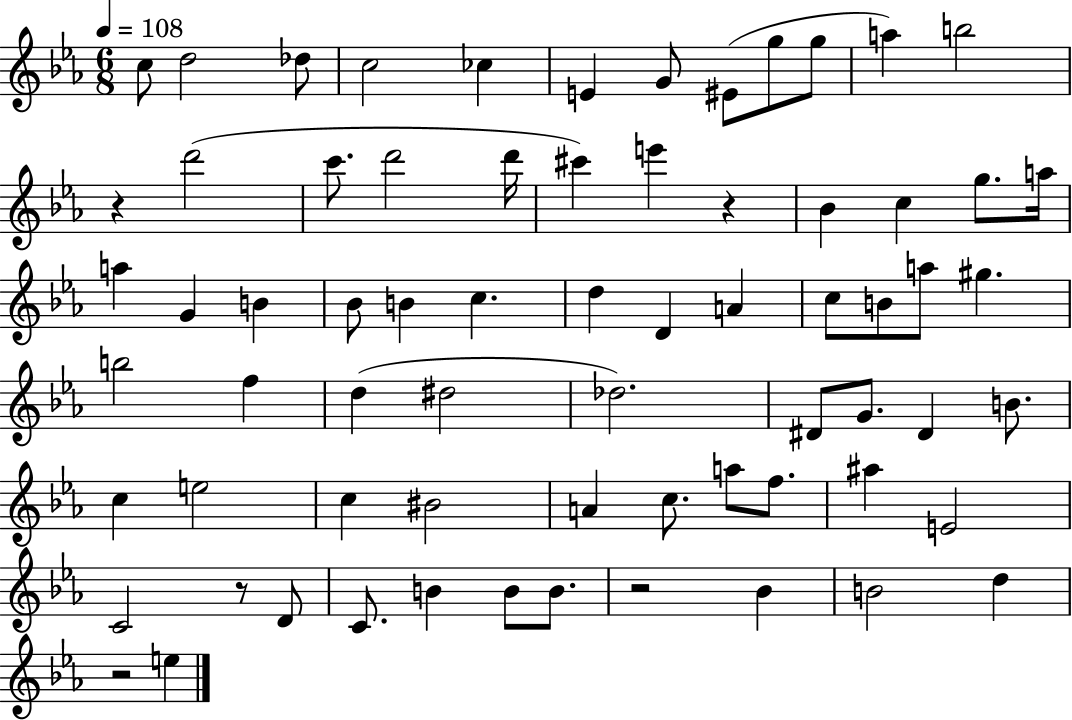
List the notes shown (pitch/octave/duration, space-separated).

C5/e D5/h Db5/e C5/h Cb5/q E4/q G4/e E#4/e G5/e G5/e A5/q B5/h R/q D6/h C6/e. D6/h D6/s C#6/q E6/q R/q Bb4/q C5/q G5/e. A5/s A5/q G4/q B4/q Bb4/e B4/q C5/q. D5/q D4/q A4/q C5/e B4/e A5/e G#5/q. B5/h F5/q D5/q D#5/h Db5/h. D#4/e G4/e. D#4/q B4/e. C5/q E5/h C5/q B#4/h A4/q C5/e. A5/e F5/e. A#5/q E4/h C4/h R/e D4/e C4/e. B4/q B4/e B4/e. R/h Bb4/q B4/h D5/q R/h E5/q